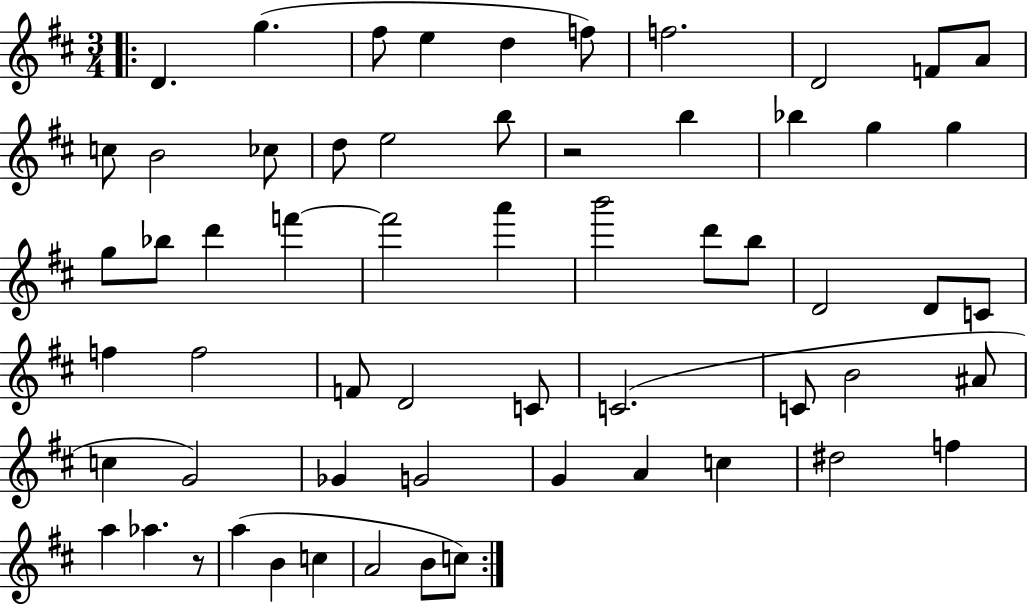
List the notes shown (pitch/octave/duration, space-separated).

D4/q. G5/q. F#5/e E5/q D5/q F5/e F5/h. D4/h F4/e A4/e C5/e B4/h Cb5/e D5/e E5/h B5/e R/h B5/q Bb5/q G5/q G5/q G5/e Bb5/e D6/q F6/q F6/h A6/q B6/h D6/e B5/e D4/h D4/e C4/e F5/q F5/h F4/e D4/h C4/e C4/h. C4/e B4/h A#4/e C5/q G4/h Gb4/q G4/h G4/q A4/q C5/q D#5/h F5/q A5/q Ab5/q. R/e A5/q B4/q C5/q A4/h B4/e C5/e